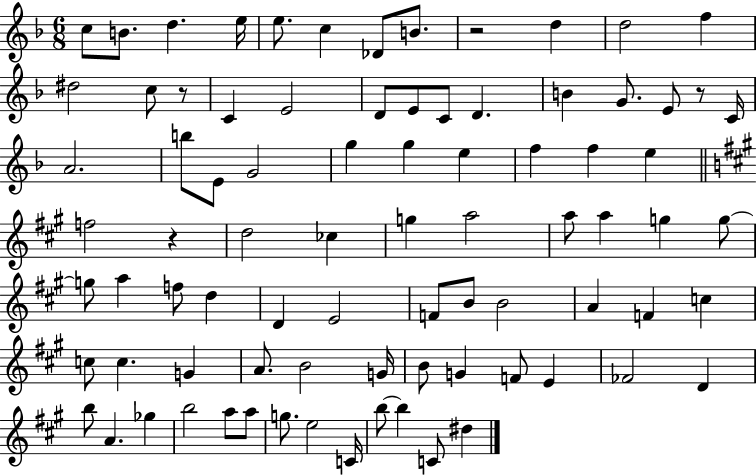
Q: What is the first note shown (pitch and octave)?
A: C5